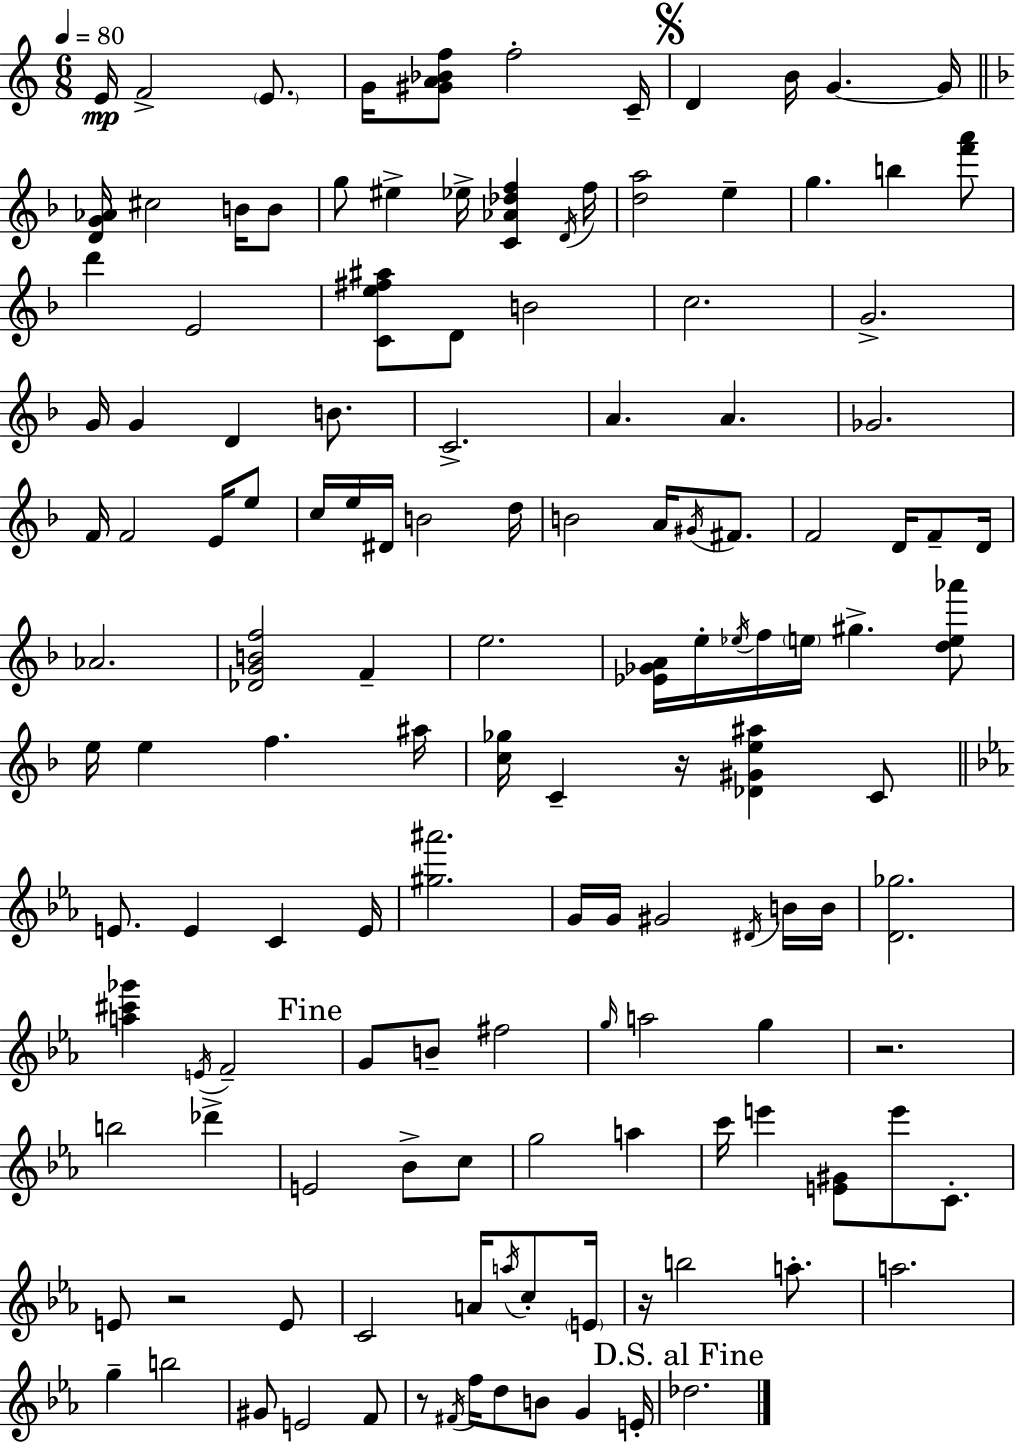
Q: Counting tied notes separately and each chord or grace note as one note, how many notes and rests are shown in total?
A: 137